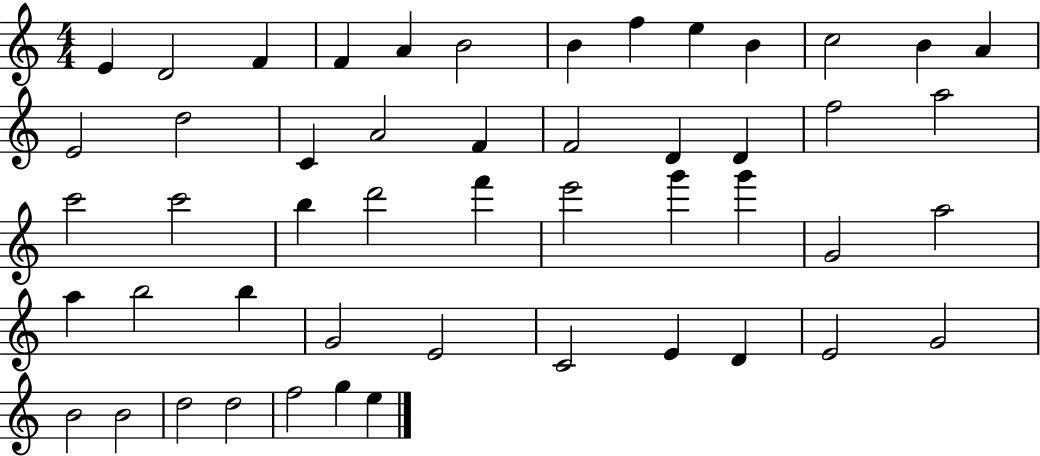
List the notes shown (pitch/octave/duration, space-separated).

E4/q D4/h F4/q F4/q A4/q B4/h B4/q F5/q E5/q B4/q C5/h B4/q A4/q E4/h D5/h C4/q A4/h F4/q F4/h D4/q D4/q F5/h A5/h C6/h C6/h B5/q D6/h F6/q E6/h G6/q G6/q G4/h A5/h A5/q B5/h B5/q G4/h E4/h C4/h E4/q D4/q E4/h G4/h B4/h B4/h D5/h D5/h F5/h G5/q E5/q